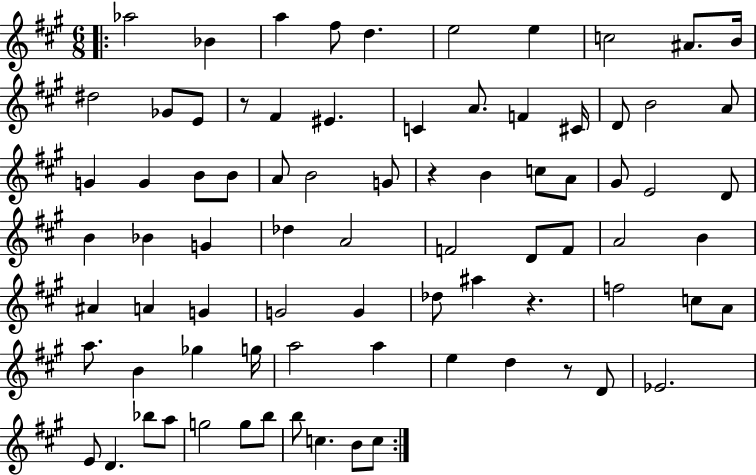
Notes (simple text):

Ab5/h Bb4/q A5/q F#5/e D5/q. E5/h E5/q C5/h A#4/e. B4/s D#5/h Gb4/e E4/e R/e F#4/q E#4/q. C4/q A4/e. F4/q C#4/s D4/e B4/h A4/e G4/q G4/q B4/e B4/e A4/e B4/h G4/e R/q B4/q C5/e A4/e G#4/e E4/h D4/e B4/q Bb4/q G4/q Db5/q A4/h F4/h D4/e F4/e A4/h B4/q A#4/q A4/q G4/q G4/h G4/q Db5/e A#5/q R/q. F5/h C5/e A4/e A5/e. B4/q Gb5/q G5/s A5/h A5/q E5/q D5/q R/e D4/e Eb4/h. E4/e D4/q. Bb5/e A5/e G5/h G5/e B5/e B5/e C5/q. B4/e C5/e